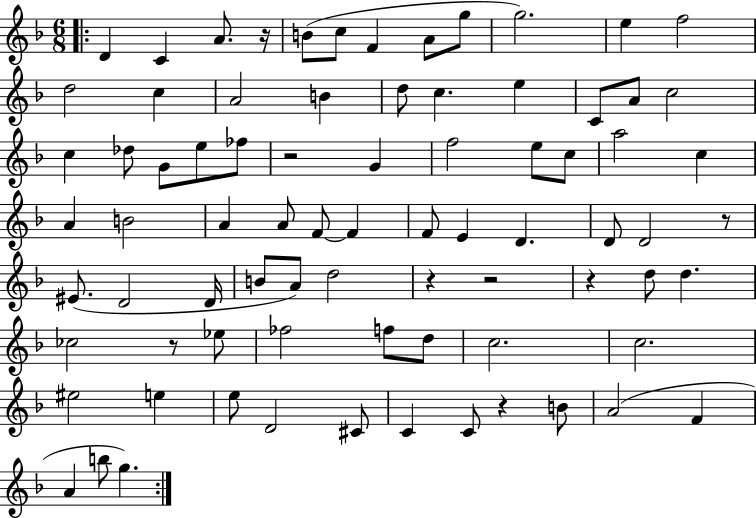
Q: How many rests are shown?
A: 8